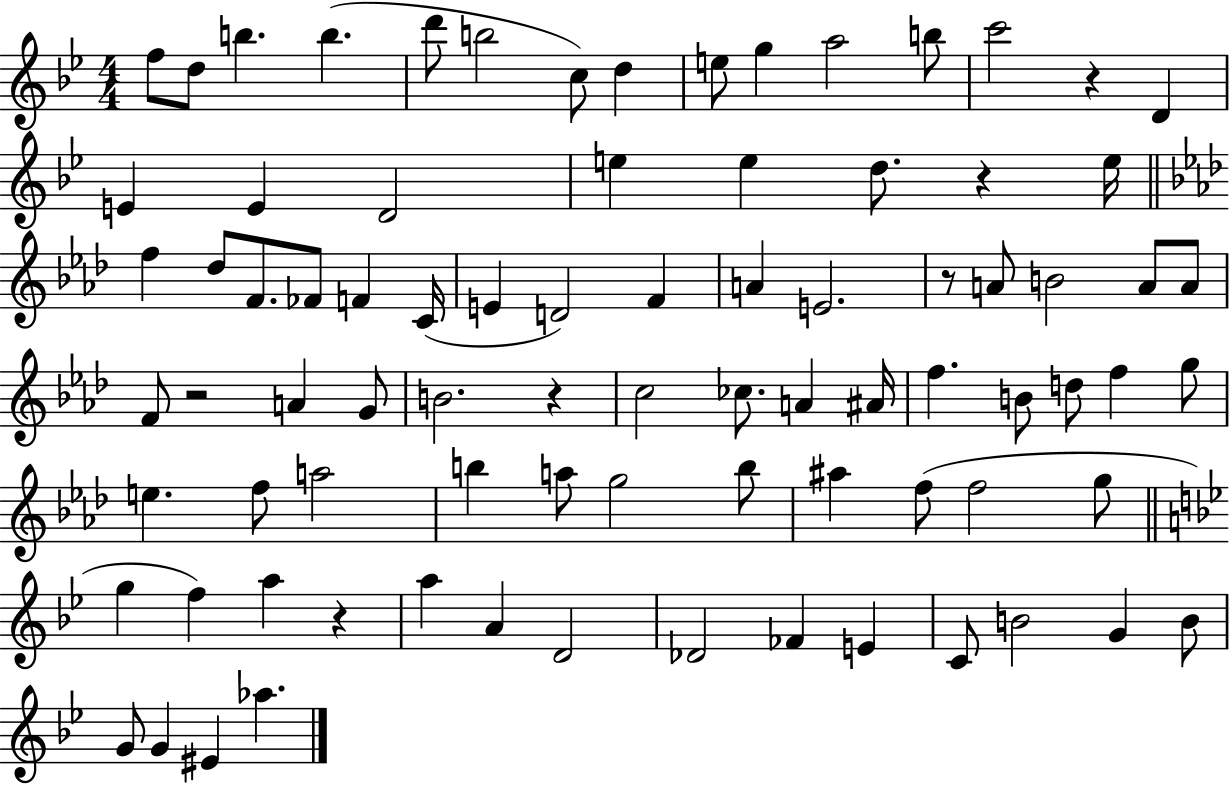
X:1
T:
M:4/4
L:1/8
K:Bb
f d =b3 (=b3 | d' =b4 c) d2 | =e g2 a4 =b | c'4 z2 D2 |
=E2 =E2 D4 | =e2 =e2 d3/2 z2 =e/2 ||
K:Fm
f2 d F3/2 _F =F2 (C/2 | =E2 =D4) F2 | =A2 =E6 | z =A =B4 =A =A |
F z4 =A2 G | =B6 z2 | c4 _c3/2 =A2 ^A/2 | f3 =B =d f2 g |
=e3 f =a4 | =b2 =a g4 =b | ^a2 (f f4 g ||
K:Bb
g2 f2) a2 z2 | a2 A2 D4 | _D4 _F2 =E2 | C =B4 G2 =B |
G G2 ^E2 _a3 |]